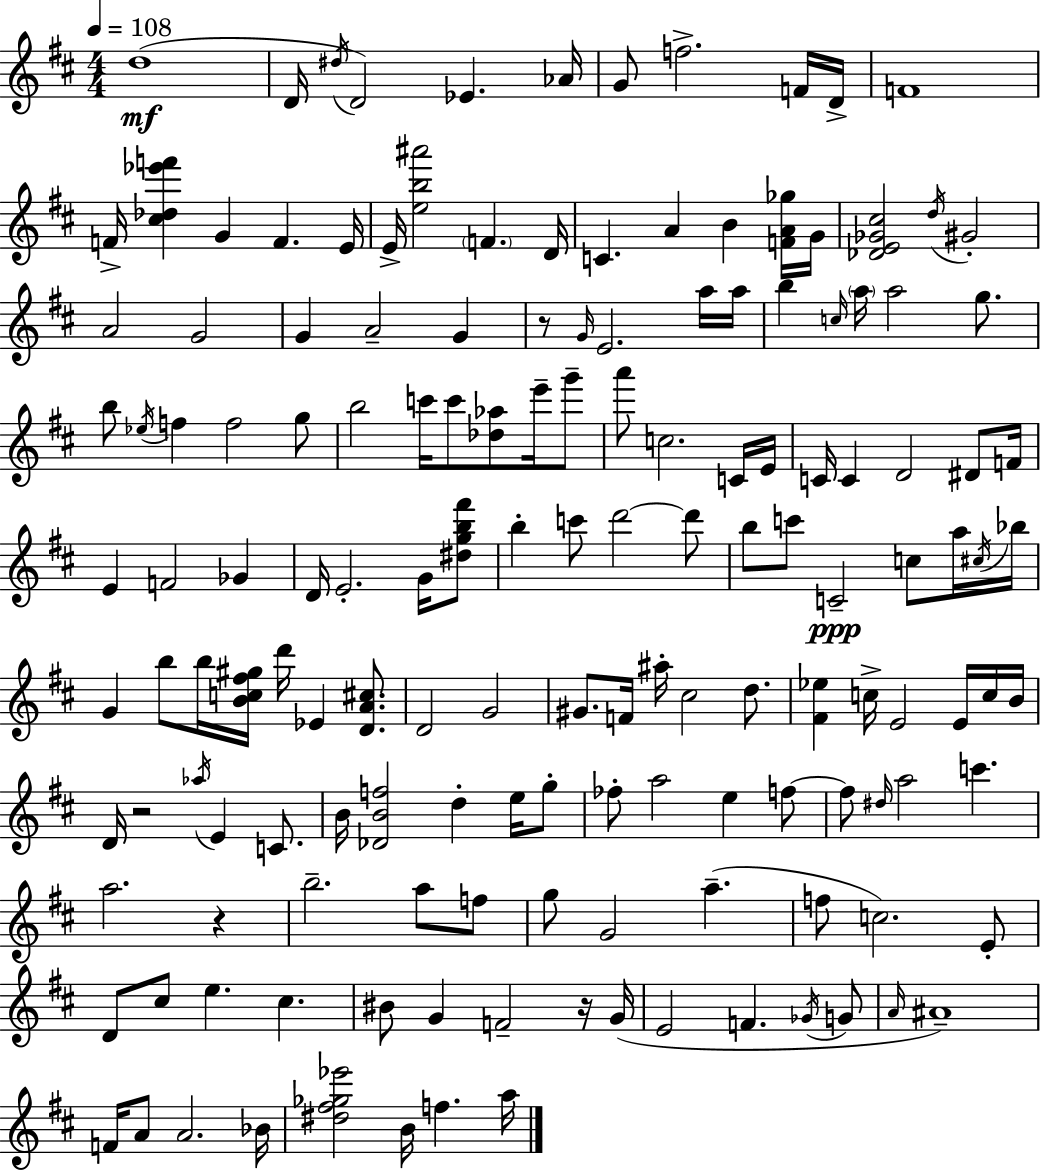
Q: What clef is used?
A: treble